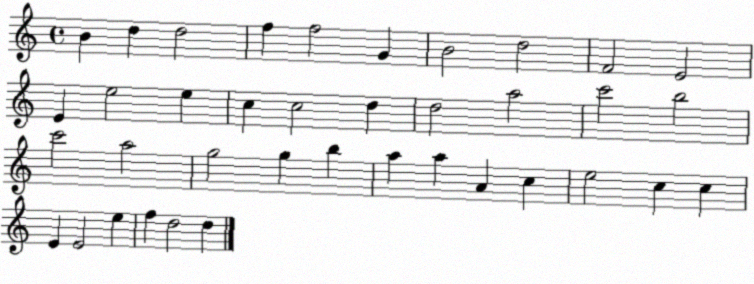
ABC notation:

X:1
T:
M:C
L:1/8
K:C
B2 d2 d4 | f2 f4 G2 | B4 d4 | F4 E4 |
E2 e4 e2 | c2 c4 d2 | d4 a4 | c'4 b4 |
c'4 a4 | g4 g2 b2 | a2 a2 A2 c2 | e4 c2 c2 |
E2 E4 e2 | f2 d4 d2 |]